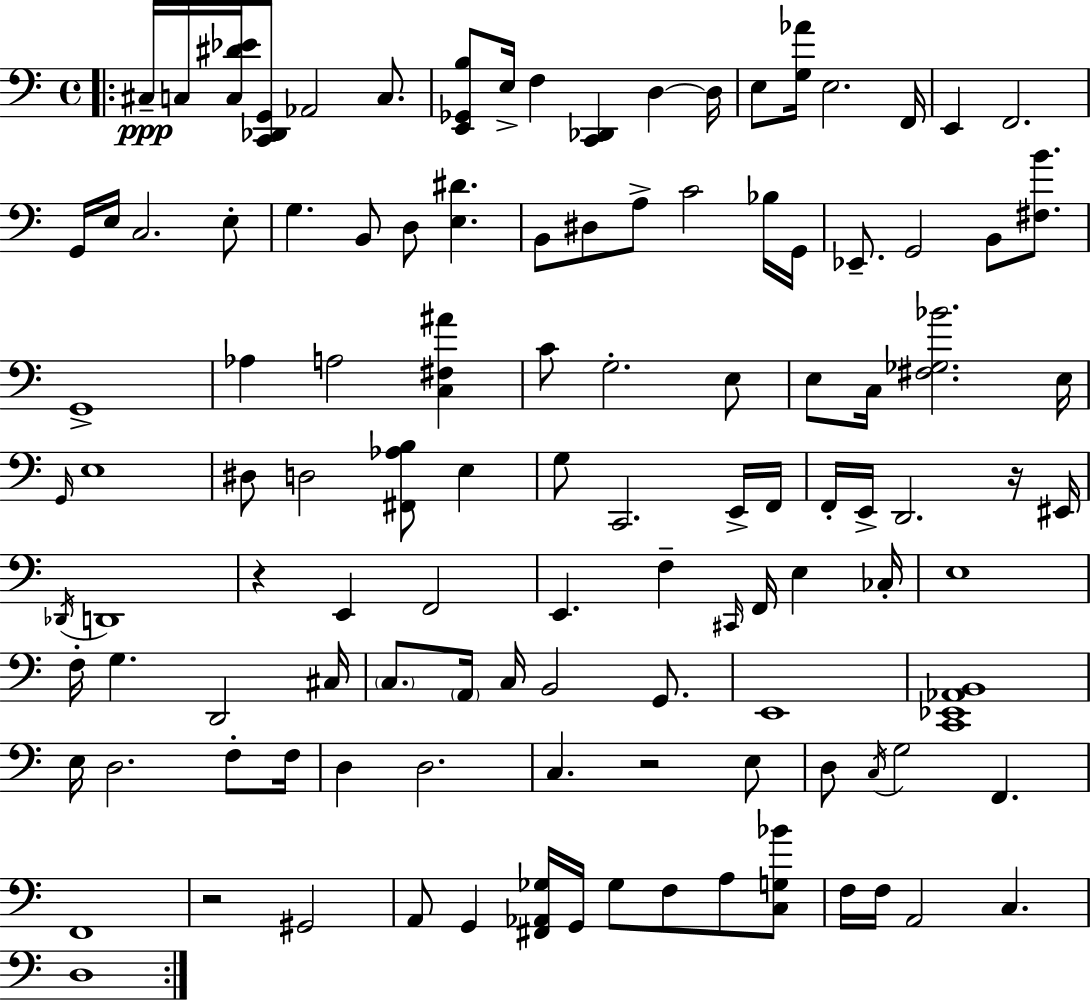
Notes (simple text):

C#3/s C3/s [C3,D#4,Eb4]/s [C2,Db2,G2]/e Ab2/h C3/e. [E2,Gb2,B3]/e E3/s F3/q [C2,Db2]/q D3/q D3/s E3/e [G3,Ab4]/s E3/h. F2/s E2/q F2/h. G2/s E3/s C3/h. E3/e G3/q. B2/e D3/e [E3,D#4]/q. B2/e D#3/e A3/e C4/h Bb3/s G2/s Eb2/e. G2/h B2/e [F#3,B4]/e. G2/w Ab3/q A3/h [C3,F#3,A#4]/q C4/e G3/h. E3/e E3/e C3/s [F#3,Gb3,Bb4]/h. E3/s {G2/s} E3/w D#3/e D3/h [F#2,Ab3,B3]/e E3/q G3/e C2/h. E2/s F2/s F2/s E2/s D2/h. R/s E#2/s {Db2/s} D2/w R/q E2/q F2/h E2/q. F3/q {C#2/s} F2/s E3/q Cb3/s E3/w F3/s G3/q. D2/h C#3/s C3/e. A2/s C3/s B2/h G2/e. E2/w [C2,Eb2,Ab2,B2]/w E3/s D3/h. F3/e F3/s D3/q D3/h. C3/q. R/h E3/e D3/e {C3/s} G3/h F2/q. F2/w R/h G#2/h A2/e G2/q [F#2,Ab2,Gb3]/s G2/s Gb3/e F3/e A3/e [C3,G3,Bb4]/e F3/s F3/s A2/h C3/q. D3/w